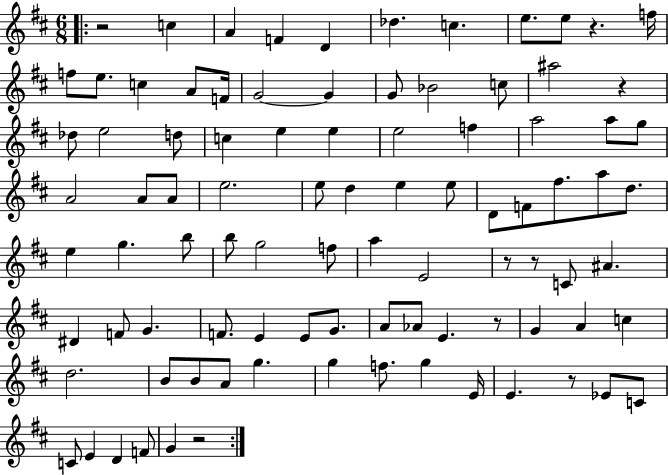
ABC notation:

X:1
T:
M:6/8
L:1/8
K:D
|: z4 =c2 | A2 =F2 D2 | _d3 =c3 | e3/2 e z3 =f/2 |
=f e3/2 =c2 A =F/2 | G4- G2 | G _B4 =c | ^a4 z2 |
_d e4 =d | =c2 e2 e2 | e4 =f2 | a4 a g |
A4 A A | e6 | e d2 e2 e | D =F ^f3/2 a d3/2 |
e2 g3 b | b g4 =f | a2 E4 | z z =C ^A3 |
^D2 =F G3 | =F3/2 E2 E G3/2 | A _A E3 z | G2 A2 =c2 |
d6 | B B A g3 | g2 =f3/2 g2 E/2 | E3 z _E =C |
=C E2 D2 =F | G2 z4 :|